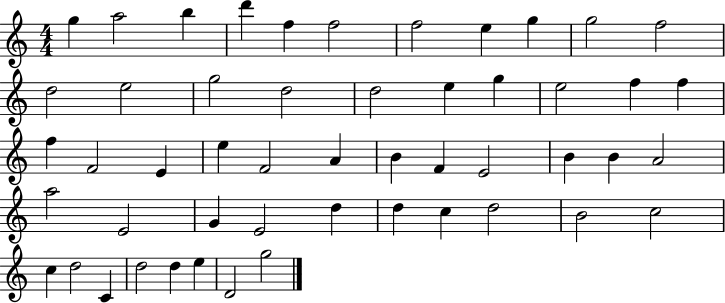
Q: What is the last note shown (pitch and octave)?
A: G5